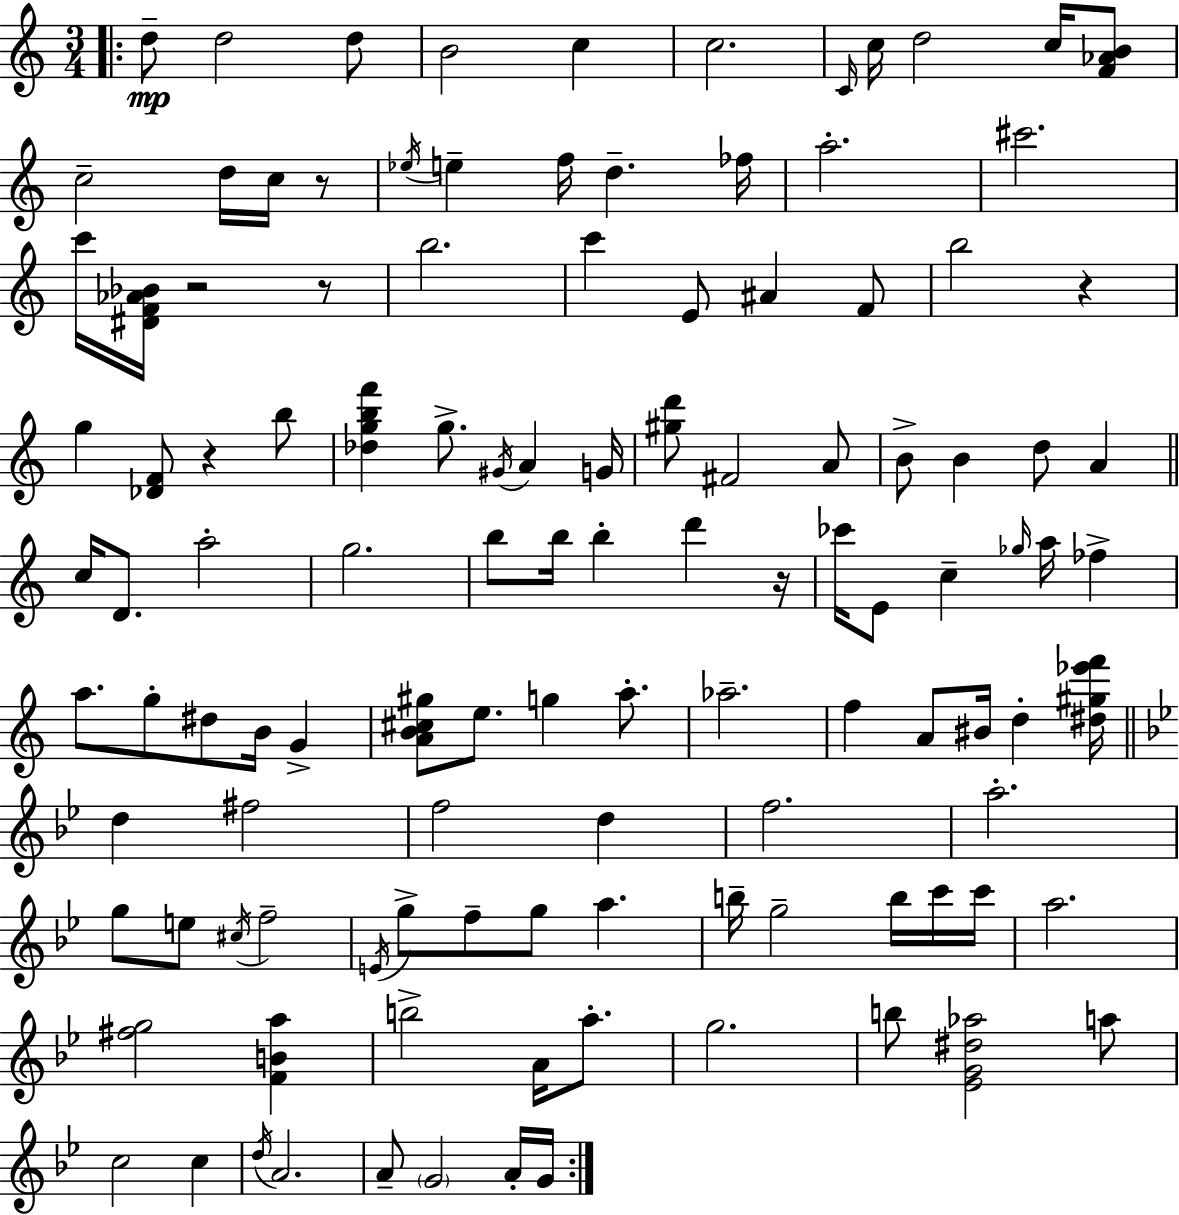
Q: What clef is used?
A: treble